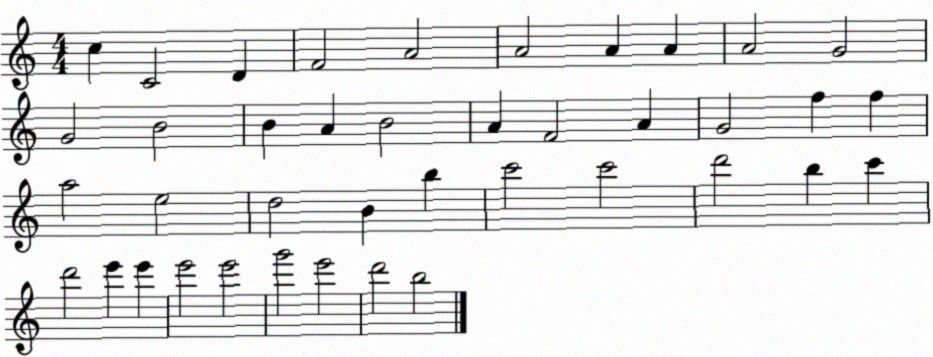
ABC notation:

X:1
T:
M:4/4
L:1/8
K:C
c2 C4 D2 | F4 A4 | A4 A2 A2 | A4 G4 |
G4 B4 | B2 A2 B4 | A2 F4 A2 | G4 f2 f2 |
a4 e4 | d4 B2 b2 | c'4 c'4 | d'4 b2 c'2 |
d'4 e'2 e'2 | e'4 e'4 | g'4 e'4 | d'4 b4 |]